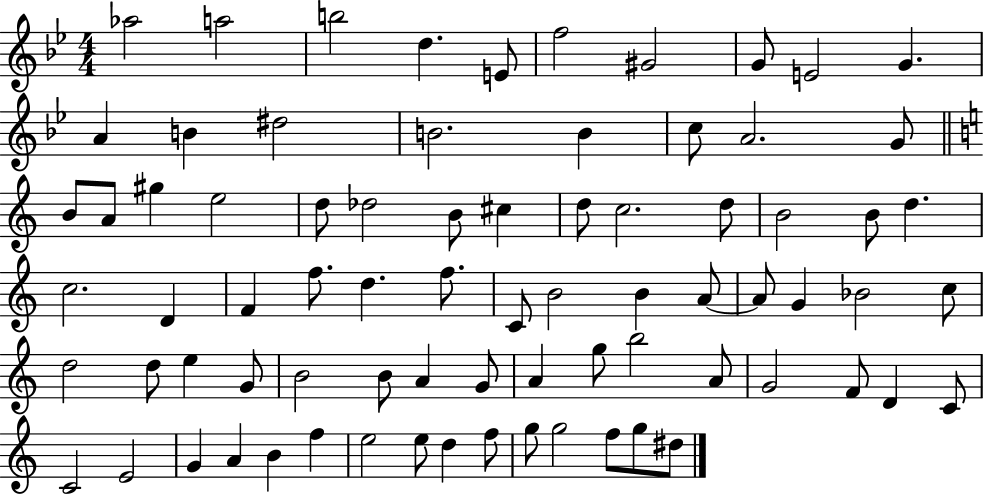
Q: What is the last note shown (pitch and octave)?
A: D#5